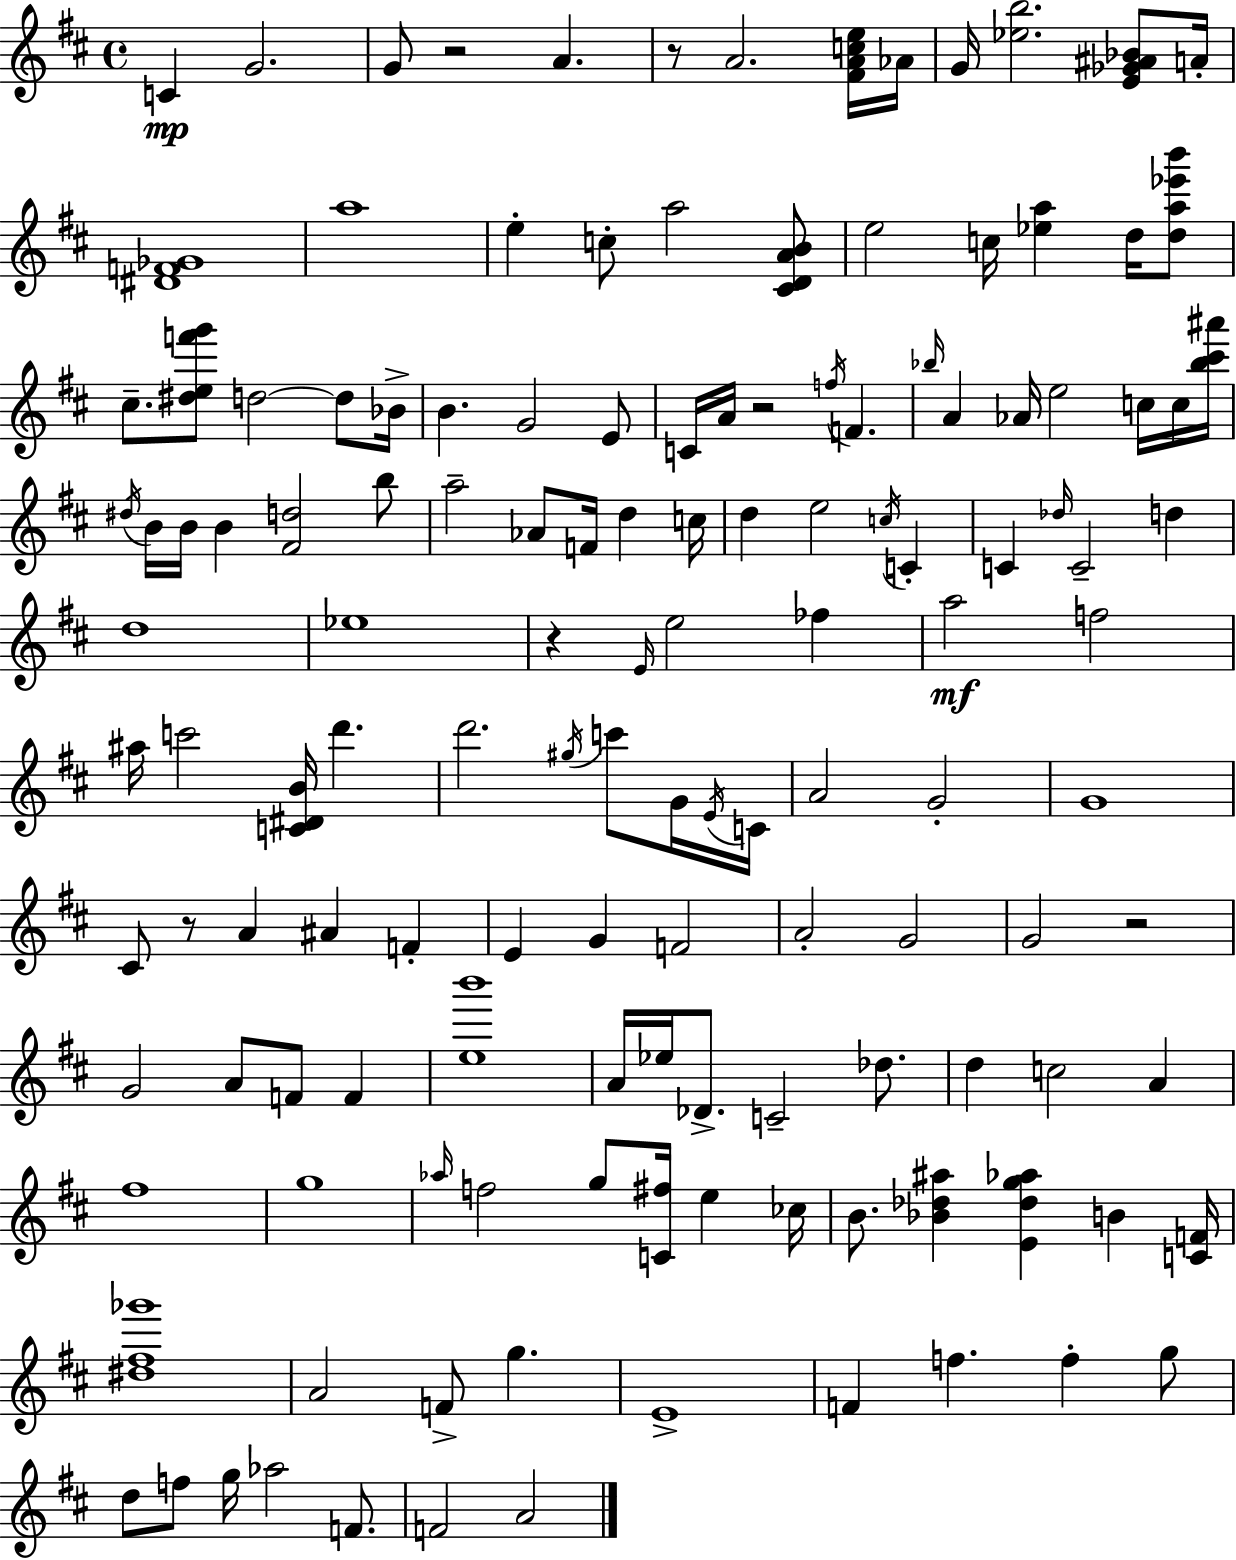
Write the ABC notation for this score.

X:1
T:
M:C
L:1/8
K:D
!mp!=C2 G6 | G z4 A3 | z A6 [FA=ce]/2 _A/2 | G/2 [_eb]6 [=E_G^A_B] .=A/2 |
[^D=F_G]8 | a8 | .e2 .=c a4 [^CDAB] | e4 =c/2 [_ea]2 d/2 [da_e'b'] |
!tenuto!c3/2 [^de=f'g'] =d4- =d !accent!_B/2 | B3 G4 E | =C/2 A/2 z4 {/=f/2} =F3 | {_b/2} A2 _A/2 e4 =c/2 =c/2 [_b^c'^a']/2 |
{/^d/2} B/2 B/2 B2 [F=d]4 b | !tenuto!a4 _A =F/2 d2 =c/2 | d2 e4 {/=c/2} .=C2 | =C2 {_d/2} !tenuto!=C4 =d2 |
d8 | _e8 | z2 {E/2} e4 _f2 | !mf!a4 =f4 |
^a/2 =c'4 [=C^DB]/2 =d'3 | d'6 {/^g/2} =c' =G/2 {/E/2} =C/2 | A4 .G4 | G8 |
C z A2 ^A2 .=F2 | E2 G2 =F4 | .A4 G4 | G4 z4 |
G4 A =F =F2 | [eb']8 | A/2 _e/2 !accent!_D3/2 !tenuto!=C4 _d3/2 | d2 =c4 A2 |
f8 | g8 | {_a/2} =f4 g [=C^f]/2 e2 _c/2 | B3/2 [_B_d^a]2 [E_dg_a]2 =B2 [=C=F]/2 |
[^df_g']8 | A4 !accent!=F g3 | !accent!E8 | =F2 =f3 .=f2 g |
d =f g/2 _a4 =F3/2 | =F4 A4 |]